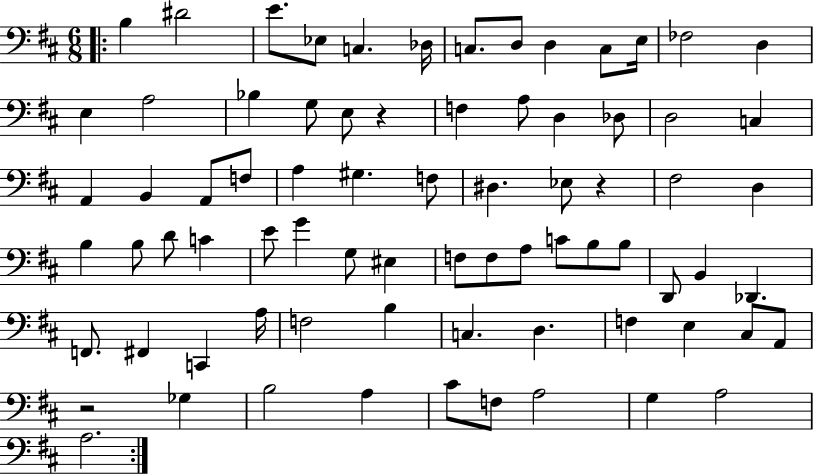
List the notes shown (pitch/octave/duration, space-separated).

B3/q D#4/h E4/e. Eb3/e C3/q. Db3/s C3/e. D3/e D3/q C3/e E3/s Fb3/h D3/q E3/q A3/h Bb3/q G3/e E3/e R/q F3/q A3/e D3/q Db3/e D3/h C3/q A2/q B2/q A2/e F3/e A3/q G#3/q. F3/e D#3/q. Eb3/e R/q F#3/h D3/q B3/q B3/e D4/e C4/q E4/e G4/q G3/e E#3/q F3/e F3/e A3/e C4/e B3/e B3/e D2/e B2/q Db2/q. F2/e. F#2/q C2/q A3/s F3/h B3/q C3/q. D3/q. F3/q E3/q C#3/e A2/e R/h Gb3/q B3/h A3/q C#4/e F3/e A3/h G3/q A3/h A3/h.